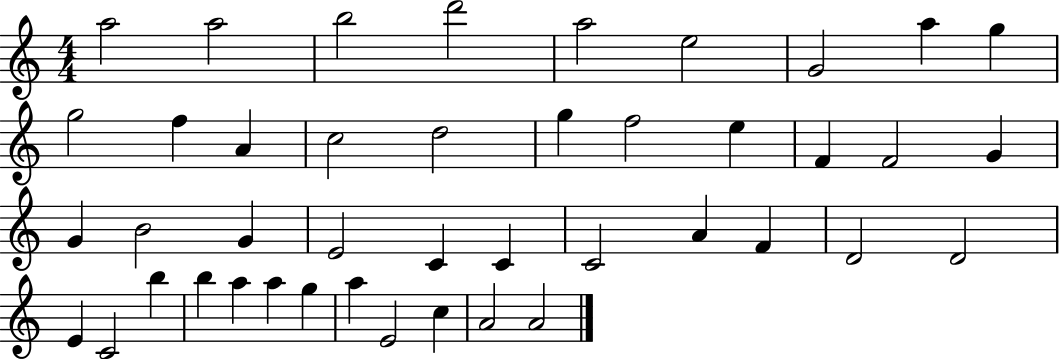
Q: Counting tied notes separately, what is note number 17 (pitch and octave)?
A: E5